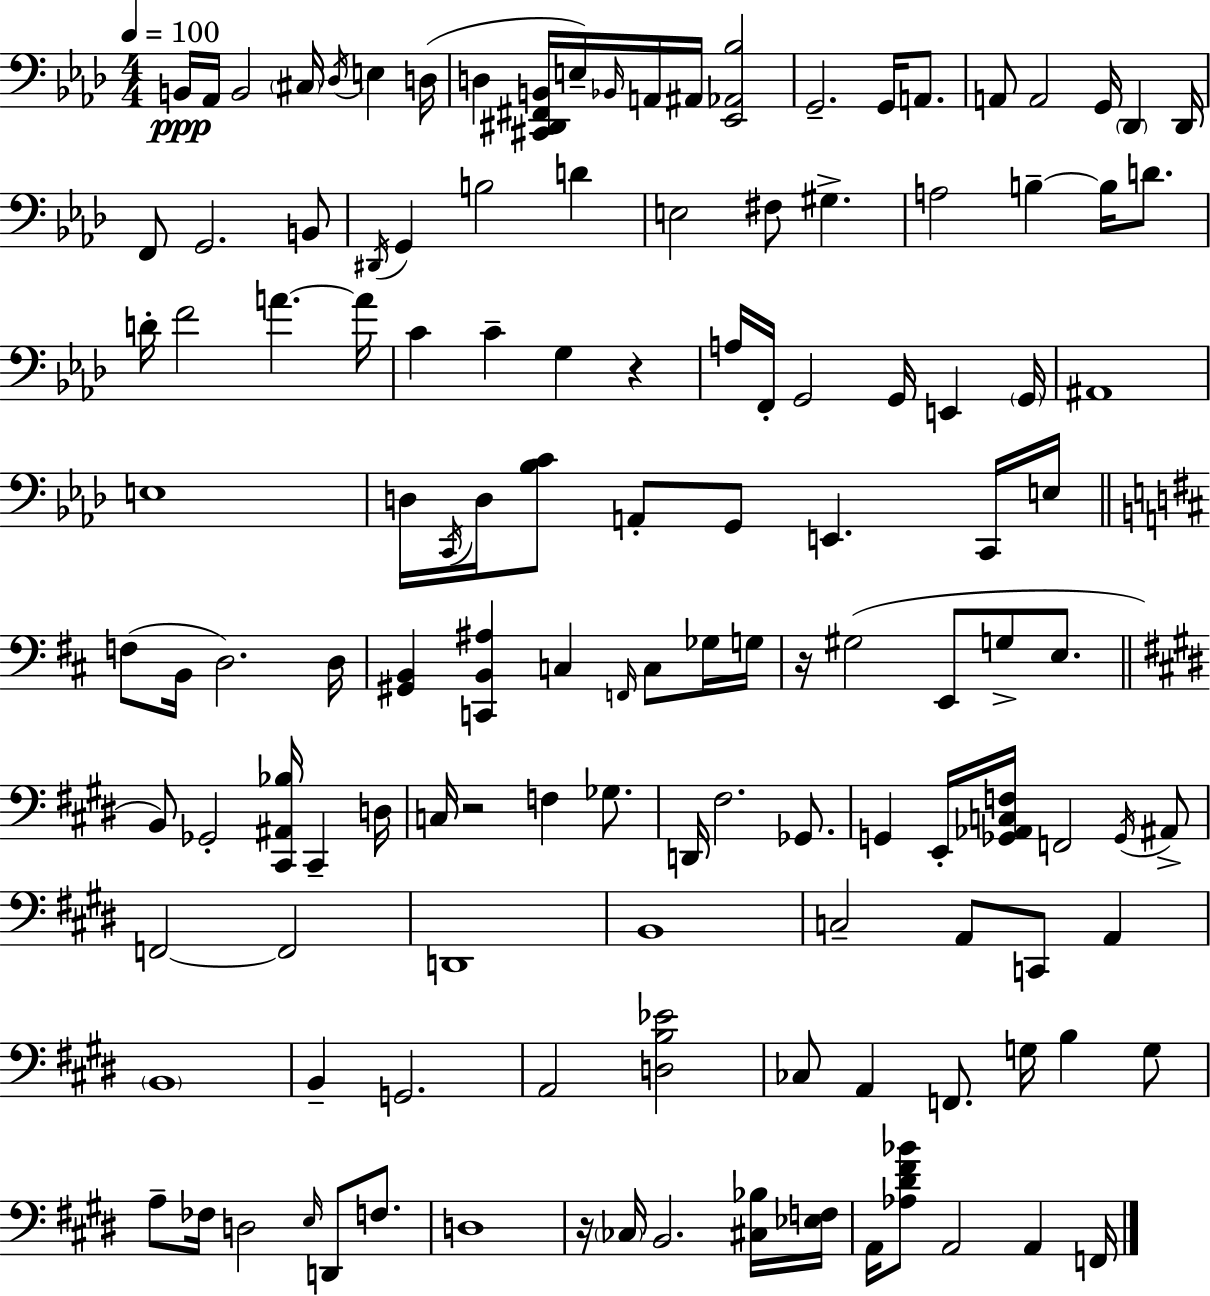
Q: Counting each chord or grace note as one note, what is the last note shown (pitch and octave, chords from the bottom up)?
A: F2